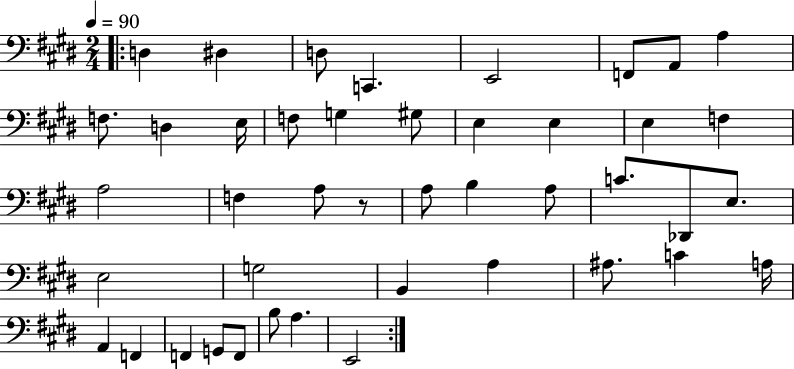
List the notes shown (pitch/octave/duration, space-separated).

D3/q D#3/q D3/e C2/q. E2/h F2/e A2/e A3/q F3/e. D3/q E3/s F3/e G3/q G#3/e E3/q E3/q E3/q F3/q A3/h F3/q A3/e R/e A3/e B3/q A3/e C4/e. Db2/e E3/e. E3/h G3/h B2/q A3/q A#3/e. C4/q A3/s A2/q F2/q F2/q G2/e F2/e B3/e A3/q. E2/h